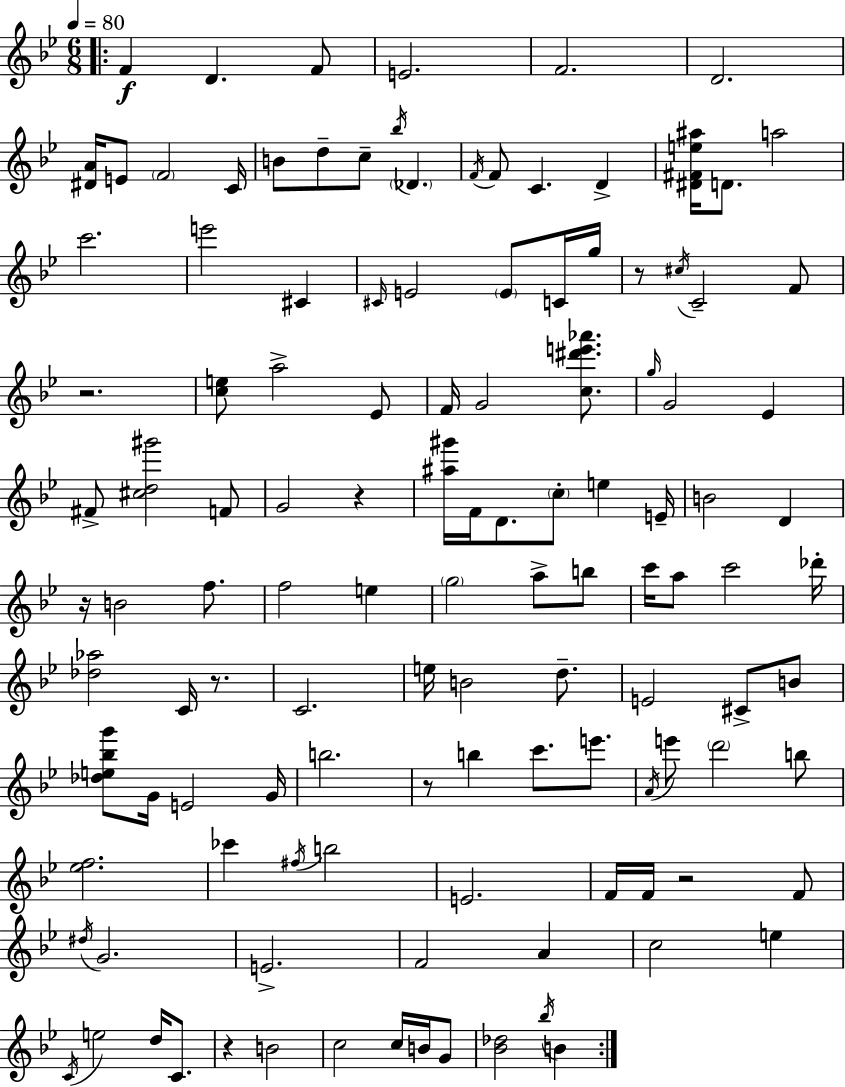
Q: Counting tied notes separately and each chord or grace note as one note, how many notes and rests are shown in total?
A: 121